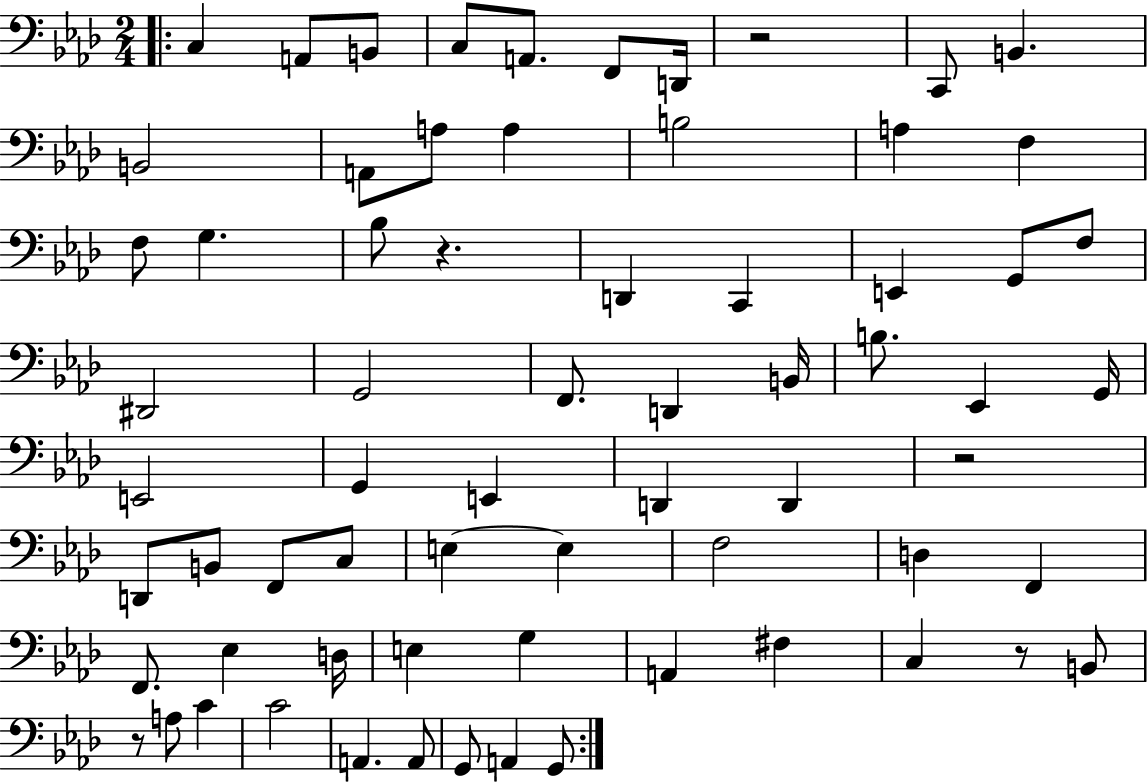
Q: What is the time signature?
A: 2/4